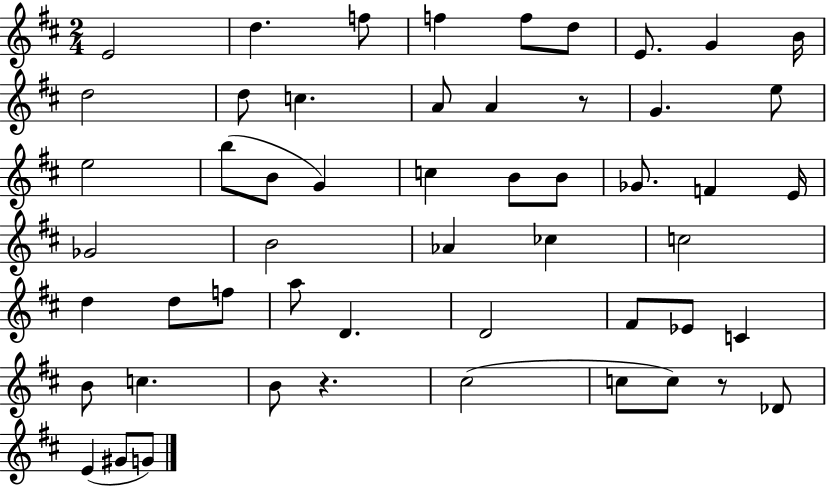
E4/h D5/q. F5/e F5/q F5/e D5/e E4/e. G4/q B4/s D5/h D5/e C5/q. A4/e A4/q R/e G4/q. E5/e E5/h B5/e B4/e G4/q C5/q B4/e B4/e Gb4/e. F4/q E4/s Gb4/h B4/h Ab4/q Cb5/q C5/h D5/q D5/e F5/e A5/e D4/q. D4/h F#4/e Eb4/e C4/q B4/e C5/q. B4/e R/q. C#5/h C5/e C5/e R/e Db4/e E4/q G#4/e G4/e